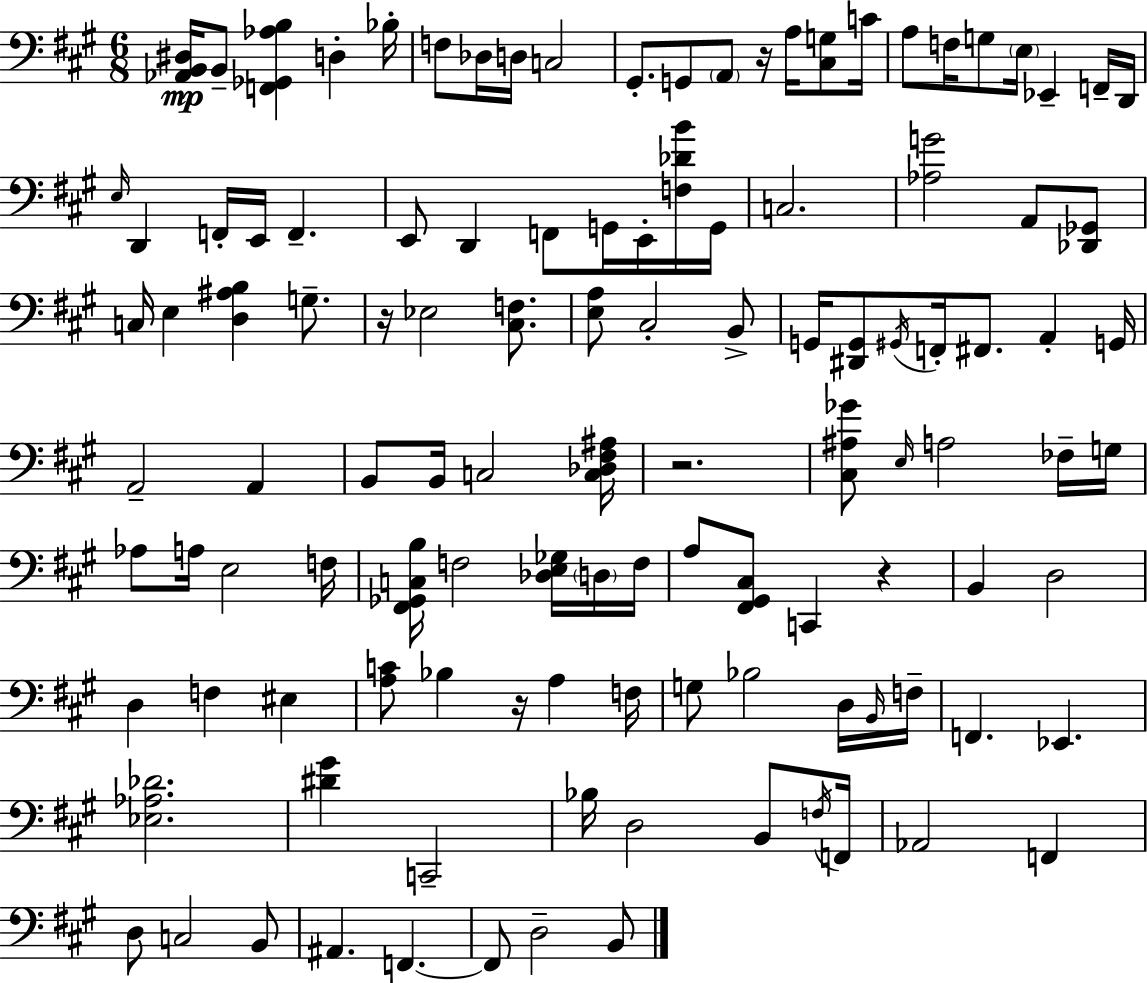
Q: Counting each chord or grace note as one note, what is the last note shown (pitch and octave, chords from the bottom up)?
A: B2